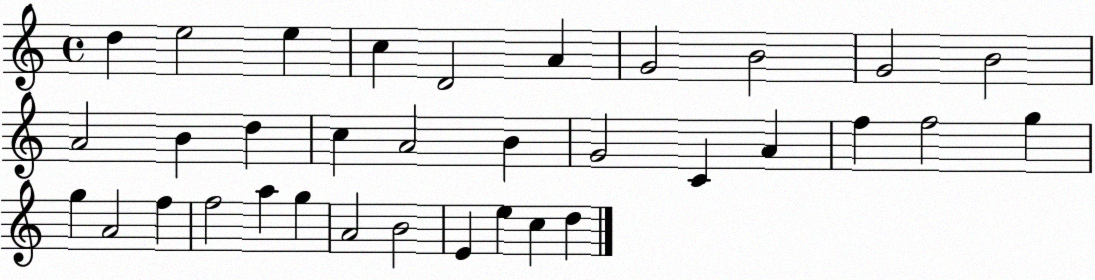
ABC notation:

X:1
T:
M:C
L:1/8
K:C
d2 e4 e2 | c2 D4 A2 | G4 B4 | G4 B4 |
A4 B2 d2 | c2 A4 B2 | G4 C2 A2 | f2 f4 g2 |
g2 A4 f2 | f4 a2 g2 | A4 B4 | E2 e2 c2 d2 |]